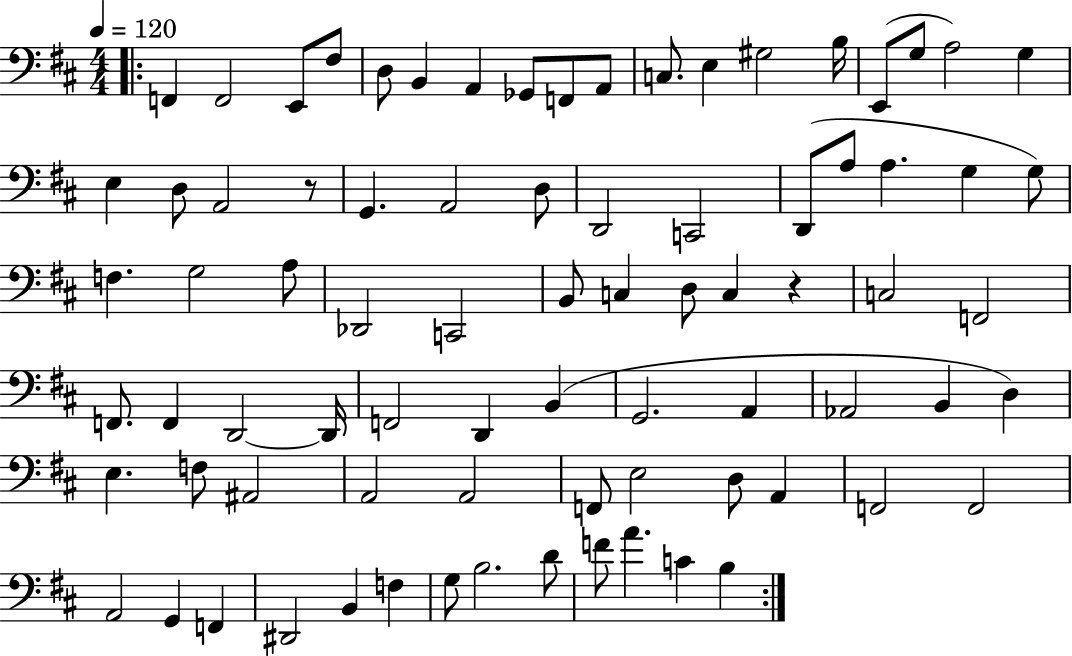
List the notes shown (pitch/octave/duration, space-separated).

F2/q F2/h E2/e F#3/e D3/e B2/q A2/q Gb2/e F2/e A2/e C3/e. E3/q G#3/h B3/s E2/e G3/e A3/h G3/q E3/q D3/e A2/h R/e G2/q. A2/h D3/e D2/h C2/h D2/e A3/e A3/q. G3/q G3/e F3/q. G3/h A3/e Db2/h C2/h B2/e C3/q D3/e C3/q R/q C3/h F2/h F2/e. F2/q D2/h D2/s F2/h D2/q B2/q G2/h. A2/q Ab2/h B2/q D3/q E3/q. F3/e A#2/h A2/h A2/h F2/e E3/h D3/e A2/q F2/h F2/h A2/h G2/q F2/q D#2/h B2/q F3/q G3/e B3/h. D4/e F4/e A4/q. C4/q B3/q